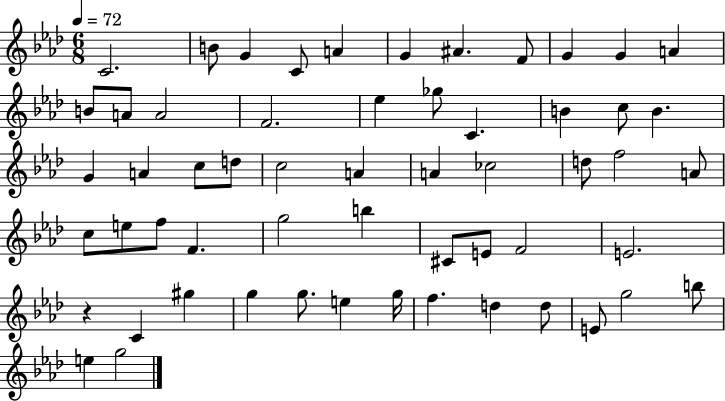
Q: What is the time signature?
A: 6/8